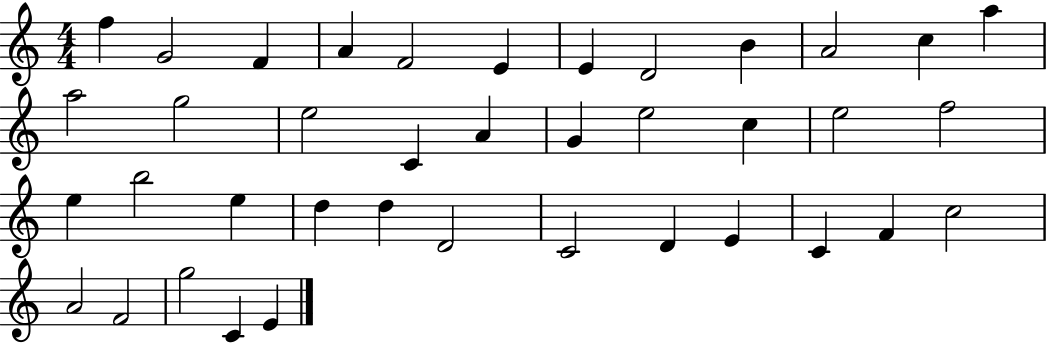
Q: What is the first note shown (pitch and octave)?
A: F5